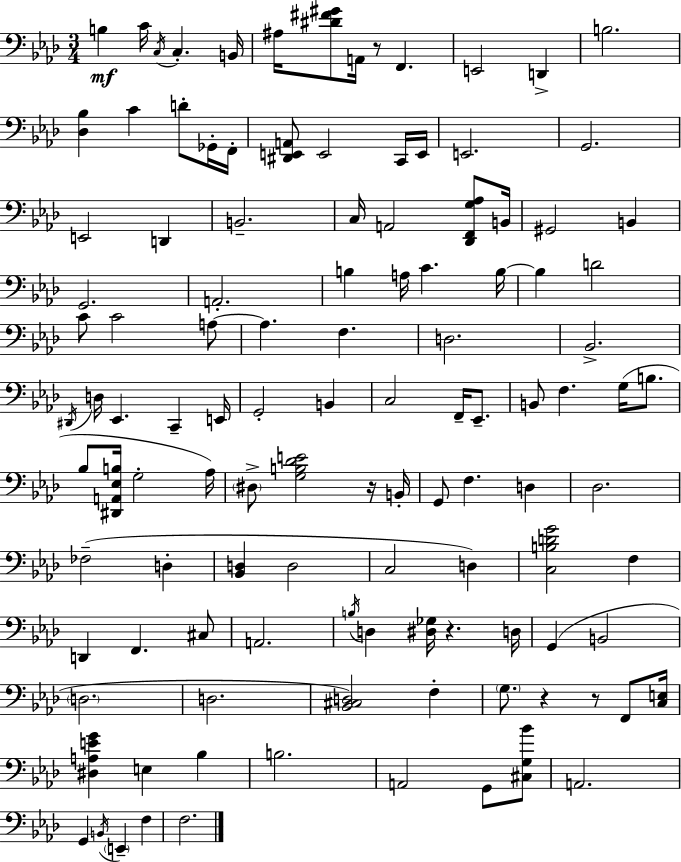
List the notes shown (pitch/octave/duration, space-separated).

B3/q C4/s {C3/s} C3/q. B2/s A#3/s [D#4,F#4,G#4]/e A2/s R/e F2/q. E2/h D2/q B3/h. [Db3,Bb3]/q C4/q D4/e Gb2/s F2/s [D#2,E2,A2]/e E2/h C2/s E2/s E2/h. G2/h. E2/h D2/q B2/h. C3/s A2/h [Db2,F2,G3,Ab3]/e B2/s G#2/h B2/q G2/h. A2/h. B3/q A3/s C4/q. B3/s B3/q D4/h C4/e C4/h A3/e A3/q. F3/q. D3/h. Bb2/h. {D#2/s} D3/s Eb2/q. C2/q E2/s G2/h B2/q C3/h F2/s Eb2/e. B2/e F3/q. G3/s B3/e. Bb3/e [D#2,A2,Eb3,B3]/s G3/h Ab3/s D#3/e [G3,B3,Db4,E4]/h R/s B2/s G2/e F3/q. D3/q Db3/h. Fb3/h D3/q [Bb2,D3]/q D3/h C3/h D3/q [C3,B3,D4,G4]/h F3/q D2/q F2/q. C#3/e A2/h. {B3/s} D3/q [D#3,Gb3]/s R/q. D3/s G2/q B2/h D3/h. D3/h. [Bb2,C#3,D3]/h F3/q G3/e. R/q R/e F2/e [C3,E3]/s [D#3,A3,E4,G4]/q E3/q Bb3/q B3/h. A2/h G2/e [C#3,G3,Bb4]/e A2/h. G2/q {B2/s} E2/q F3/q F3/h.